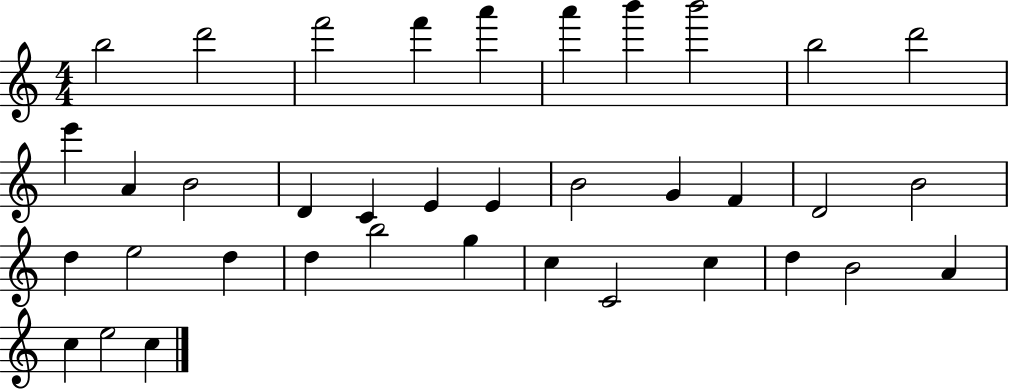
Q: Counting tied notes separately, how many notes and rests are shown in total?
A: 37